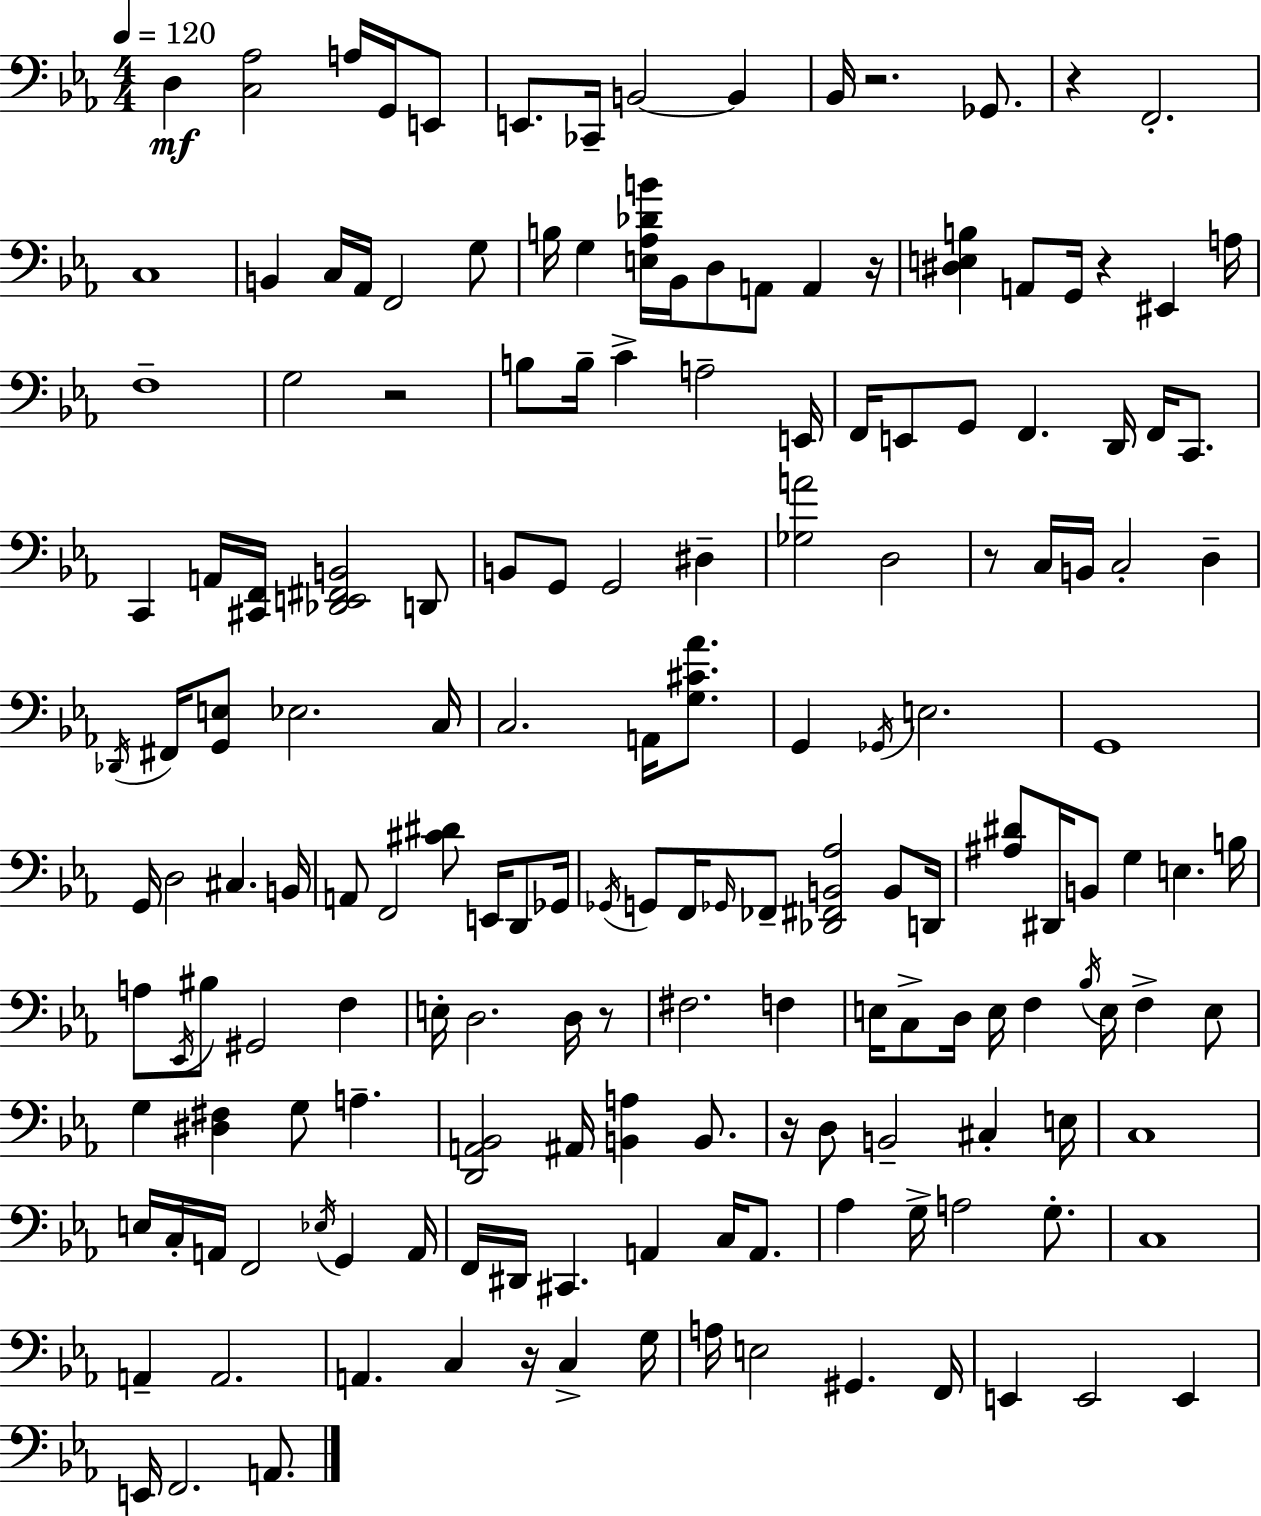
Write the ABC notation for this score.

X:1
T:
M:4/4
L:1/8
Q:1/4=120
K:Eb clef=bass
!mf!D,2 [C,A,]4 =A,/2 G,,/2 =E,, | =E,,3/2 !tenuto!_C,,/2 =B,,4- =B,,2 | B,,/2 z6 _G,,3/2 | z2 .F,,6 |
C,8 | =B,,2 C,/2 A,,/2 F,,4 G, | =B,/2 G,2 [=E,A,_D=B]/2 _B,,/2 =D, =A,, =A,,2 z/2 | [^D,=E,=B,]2 =A,, G,,/2 z2 ^E,,2 =A,/2 |
!tenuto!F,8 | G,4 z4 | =B, !tenuto!=B,/2 !accent!C2 !tenuto!=A,4 =E,,/2 | F,,/2 =E,, G,, F,,3 D,,/2 F,,/2 C,,3/2 |
C,,2 =A,,/2 [^C,,F,,]/2 [_D,,=E,,^F,,=B,,]4 =D,, | =B,, G,, G,,4 !tenuto!^D,2 | [_G,=A]4 D,4 | z C,/2 =B,,/2 .C,4 !tenuto!D,2 |
{/_D,,/2} ^F,,/2 [G,,=E,] _E,6 C,/2 | C,6 =A,,/2 [G,^C_A]3/2 | G,,2 {/_G,,/2} =E,6 | G,,8 |
G,,/2 D,4 ^C,3 =B,,/2 | =A,, F,,4 [^C^D] =E,,/2 =D,, _G,,/2 | {/_G,,/2} =G,, F,,/2 {_G,,/2} !tenuto!_F,, [_D,,^F,,=B,,A,]4 =B,, =D,,/2 | [^A,^D] ^D,,/2 =B,, G,2 =E,3 =B,/2 |
=A, {/E,,/2} ^B, ^G,,4 F,2 | .=E,/2 D,6 D,/2 z | ^F,6 =F,2 | =E,/2 !accent!C, D,/2 =E,/2 F,2 {/B,/2} =E,/2 !accent!F,2 =E, |
G,2 [^D,^F,]2 G, !tenuto!=A,3 | [D,,=A,,B,,]4 ^A,,/2 [=B,,=A,]2 =B,,3/2 | z/2 D, !tenuto!=B,,4 .^C,2 =E,/2 | C,8 |
=E,/2 .C,/2 =A,,/2 F,,4 {/_E,/2} G,,2 =A,,/2 | F,,/2 ^D,,/2 ^C,,3 =A,,2 =C,/2 =A,,3/2 | A,2 !accent!G,/2 =A,4 .G,3/2 | C,8 |
!tenuto!=A,,2 =A,,6 | =A,,3 C,2 z/2 !accent!C,2 G,/2 | =A,/2 =E,4 ^G,,3 F,,/2 | =E,,2 =E,,4 =E,,2 |
=E,,/2 F,,6 =A,,3/2 |]